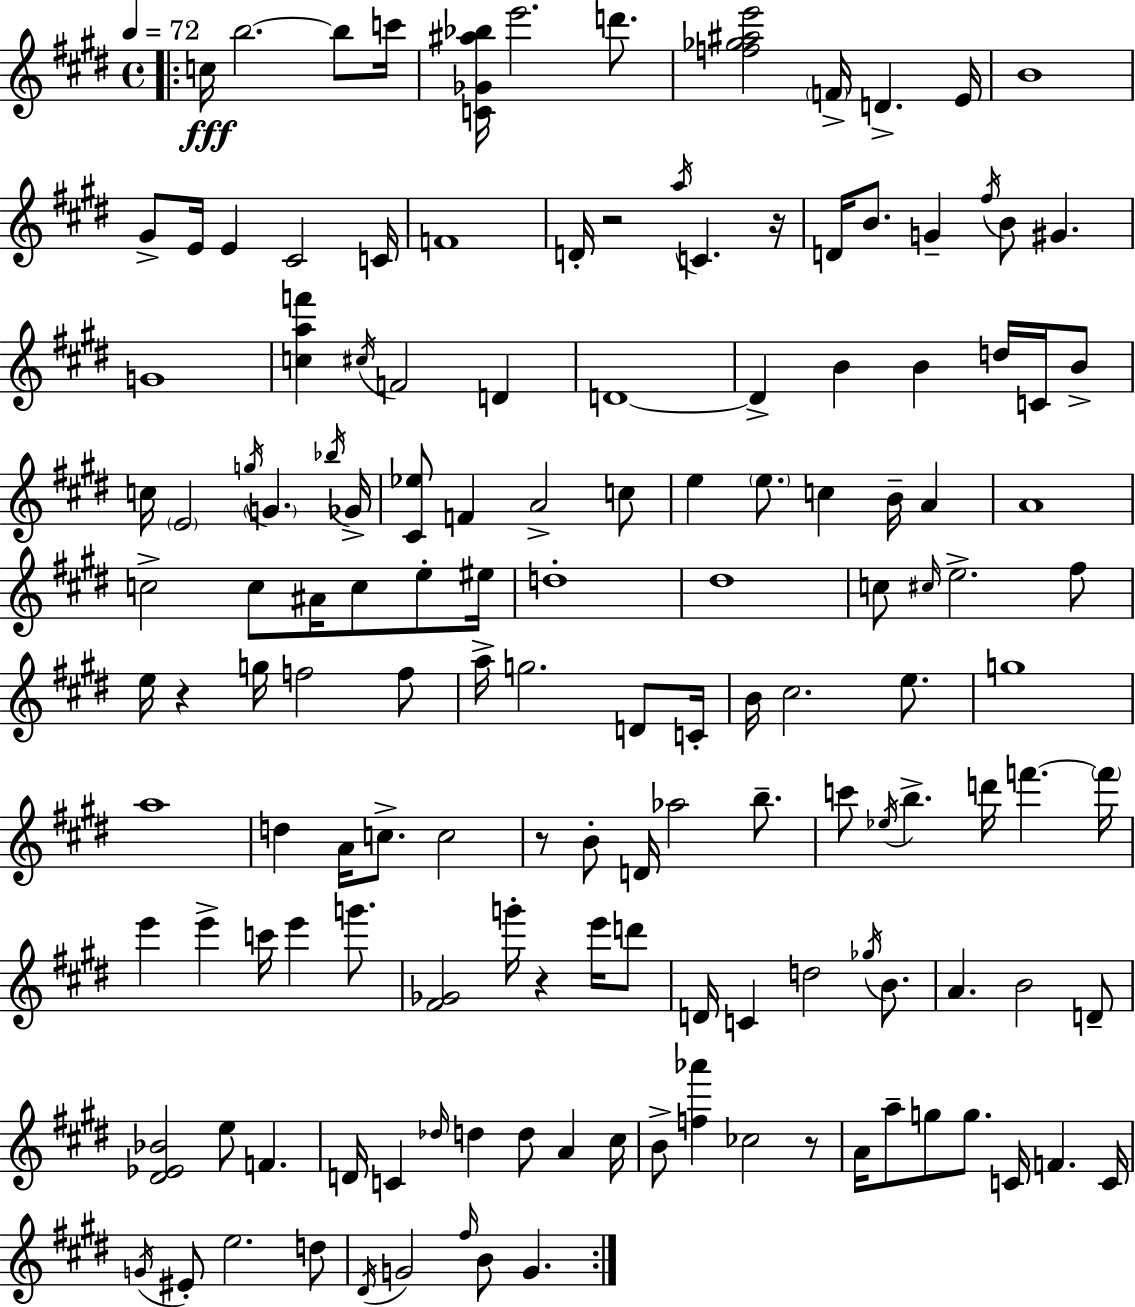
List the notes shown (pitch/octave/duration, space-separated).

C5/s B5/h. B5/e C6/s [C4,Gb4,A#5,Bb5]/s E6/h. D6/e. [F5,Gb5,A#5,E6]/h F4/s D4/q. E4/s B4/w G#4/e E4/s E4/q C#4/h C4/s F4/w D4/s R/h {A5/s} C4/q. R/s D4/s B4/e. G4/q {F#5/s} B4/e G#4/q. G4/w [C5,A5,F6]/q {C#5/s} F4/h D4/q D4/w D4/q B4/q B4/q D5/s C4/s B4/e C5/s E4/h {G5/s} G4/q. {Bb5/s} Gb4/s [C#4,Eb5]/e F4/q A4/h C5/e E5/q E5/e. C5/q B4/s A4/q A4/w C5/h C5/e A#4/s C5/e E5/e E#5/s D5/w D#5/w C5/e {C#5/s} E5/h. F#5/e E5/s R/q G5/s F5/h F5/e A5/s G5/h. D4/e C4/s B4/s C#5/h. E5/e. G5/w A5/w D5/q A4/s C5/e. C5/h R/e B4/e D4/s Ab5/h B5/e. C6/e {Eb5/s} B5/q. D6/s F6/q. F6/s E6/q E6/q C6/s E6/q G6/e. [F#4,Gb4]/h G6/s R/q E6/s D6/e D4/s C4/q D5/h {Gb5/s} B4/e. A4/q. B4/h D4/e [D#4,Eb4,Bb4]/h E5/e F4/q. D4/s C4/q {Db5/s} D5/q D5/e A4/q C#5/s B4/e [F5,Ab6]/q Cb5/h R/e A4/s A5/e G5/e G5/e. C4/s F4/q. C4/s {G4/s} E#4/e E5/h. D5/e {D#4/s} G4/h {F#5/s} B4/e G4/q.